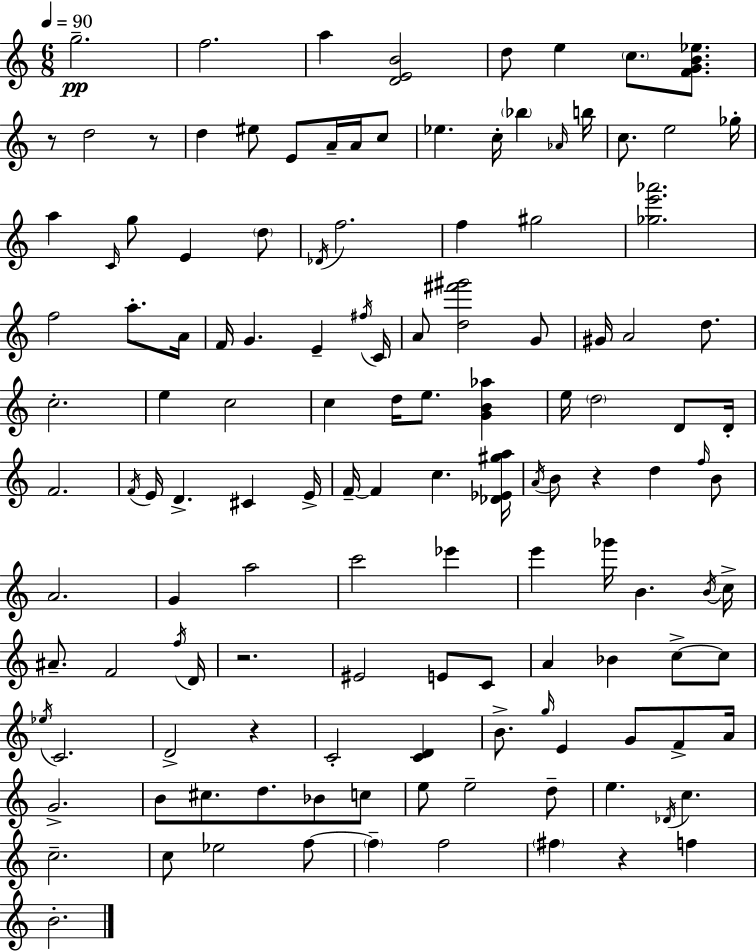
{
  \clef treble
  \numericTimeSignature
  \time 6/8
  \key c \major
  \tempo 4 = 90
  g''2.--\pp | f''2. | a''4 <d' e' b'>2 | d''8 e''4 \parenthesize c''8. <f' g' b' ees''>8. | \break r8 d''2 r8 | d''4 eis''8 e'8 a'16-- a'16 c''8 | ees''4. c''16-. \parenthesize bes''4 \grace { aes'16 } b''16 | c''8. e''2 ges''16-. | \break a''4 \grace { c'16 } g''8 e'4 \parenthesize d''8 | \acciaccatura { des'16 } f''2. | f''4 gis''2 | <ges'' e''' aes'''>2. | \break f''2 a''8.-. a'16 | f'16 g'4. e'4-- \acciaccatura { fis''16 } c'16 | a'8 <d'' fis''' gis'''>2 g'8 | gis'16 a'2 d''8. | \break c''2.-. | e''4 c''2 | c''4 d''16 e''8. <g' b' aes''>4 | e''16 \parenthesize d''2 d'8 d'16-. | \break f'2. | \acciaccatura { f'16 } e'16 d'4.-> cis'4 e'16-> | f'16--~ f'4 c''4. <des' ees' gis'' a''>16 | \acciaccatura { a'16 } b'8 r4 d''4 \grace { f''16 } b'8 | \break a'2. | g'4 a''2 | c'''2 ees'''4 | e'''4 ges'''16 b'4. \acciaccatura { b'16 } c''16-> | \break ais'8.-- f'2 \acciaccatura { f''16 } d'16 | r2. | eis'2 e'8 c'8 | a'4 bes'4 c''8->~ c''8 | \break \acciaccatura { ees''16 } c'2. | d'2-> r4 | c'2-. <c' d'>4 | b'8.-> \grace { g''16 } e'4 g'8 f'8-> a'16 | \break g'2.-> | b'8 cis''8. d''8. bes'8 c''8 | e''8 e''2-- d''8-- | e''4. \acciaccatura { des'16 } c''4. | \break c''2.-- | c''8 ees''2 f''8~ | \parenthesize f''4-- f''2 | \parenthesize fis''4 r4 f''4 | \break b'2.-. | \bar "|."
}